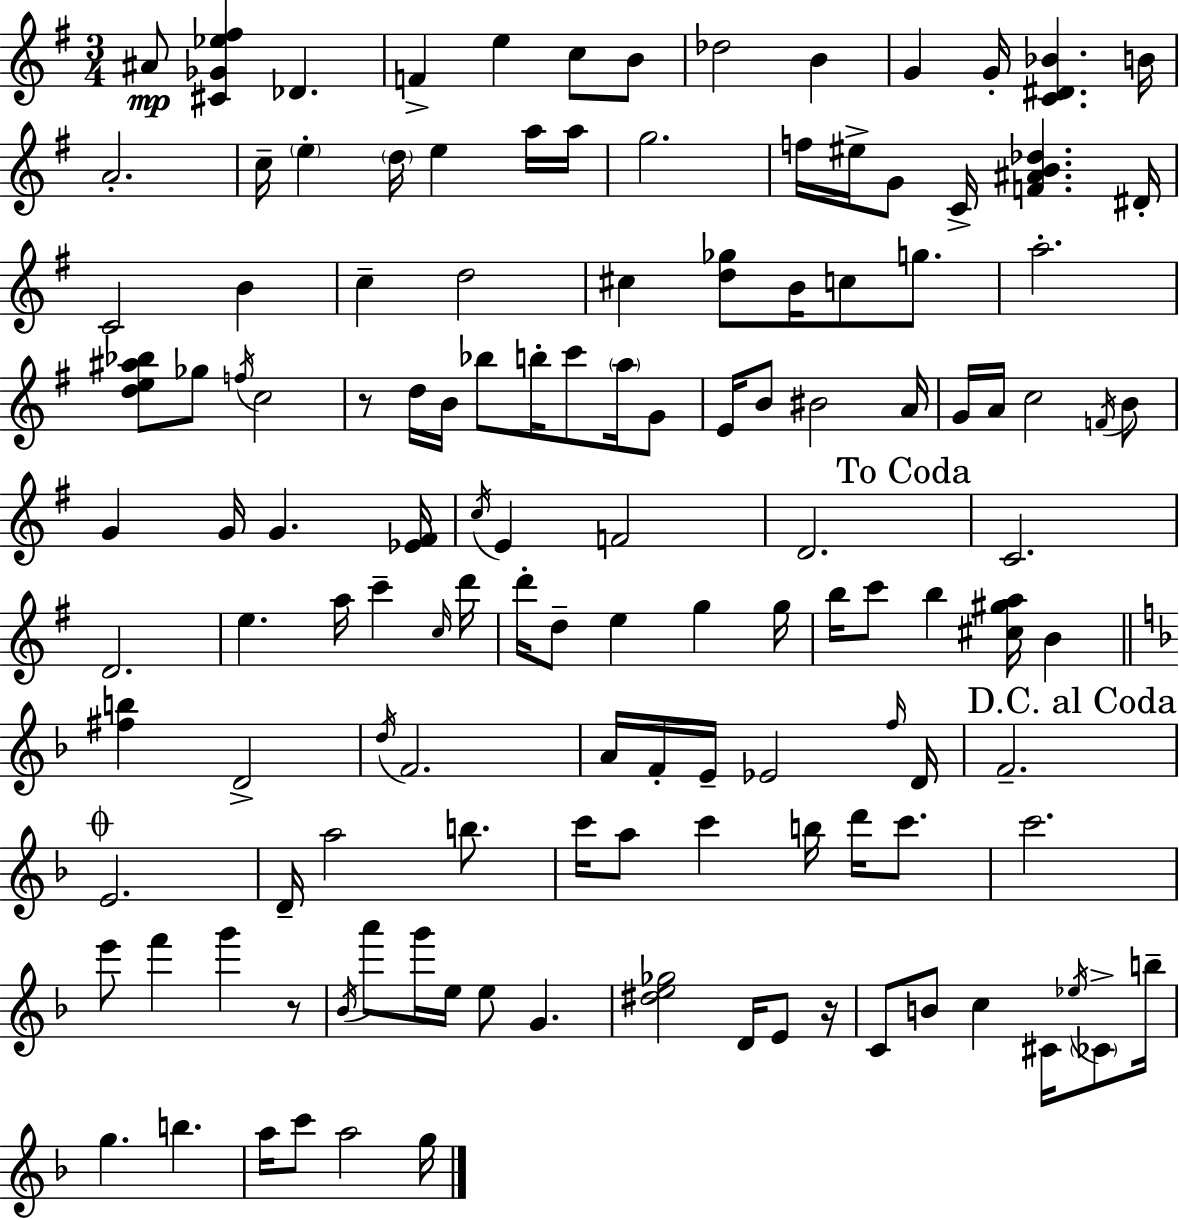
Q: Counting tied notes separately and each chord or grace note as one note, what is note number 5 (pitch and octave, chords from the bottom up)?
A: E5